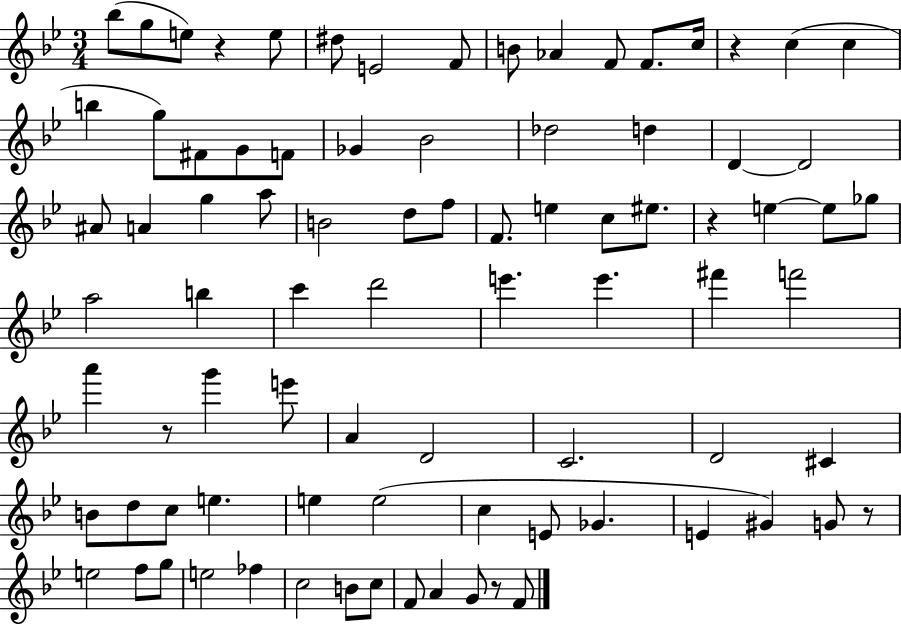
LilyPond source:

{
  \clef treble
  \numericTimeSignature
  \time 3/4
  \key bes \major
  bes''8( g''8 e''8) r4 e''8 | dis''8 e'2 f'8 | b'8 aes'4 f'8 f'8. c''16 | r4 c''4( c''4 | \break b''4 g''8) fis'8 g'8 f'8 | ges'4 bes'2 | des''2 d''4 | d'4~ d'2 | \break ais'8 a'4 g''4 a''8 | b'2 d''8 f''8 | f'8. e''4 c''8 eis''8. | r4 e''4~ e''8 ges''8 | \break a''2 b''4 | c'''4 d'''2 | e'''4. e'''4. | fis'''4 f'''2 | \break a'''4 r8 g'''4 e'''8 | a'4 d'2 | c'2. | d'2 cis'4 | \break b'8 d''8 c''8 e''4. | e''4 e''2( | c''4 e'8 ges'4. | e'4 gis'4) g'8 r8 | \break e''2 f''8 g''8 | e''2 fes''4 | c''2 b'8 c''8 | f'8 a'4 g'8 r8 f'8 | \break \bar "|."
}